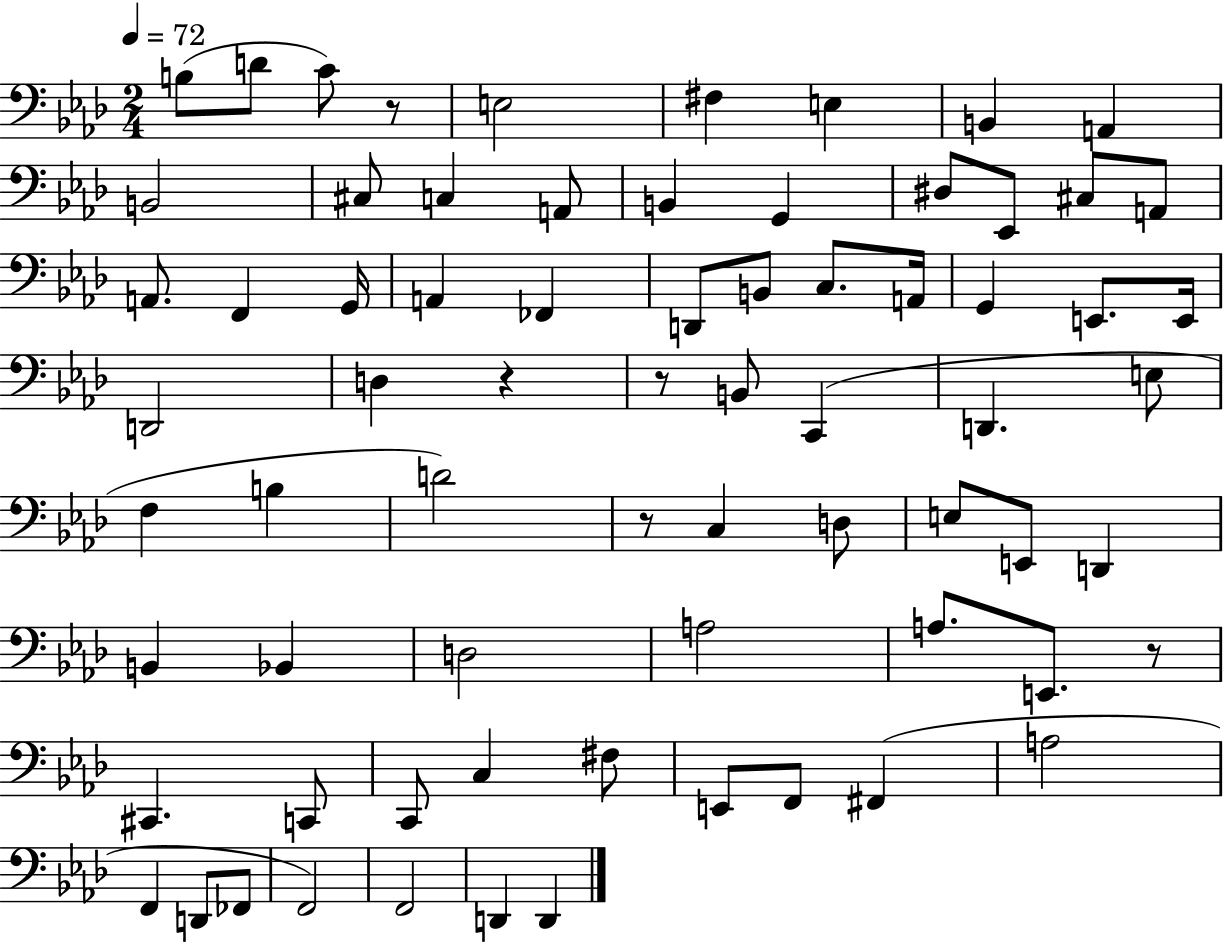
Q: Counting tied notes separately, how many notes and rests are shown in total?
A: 71